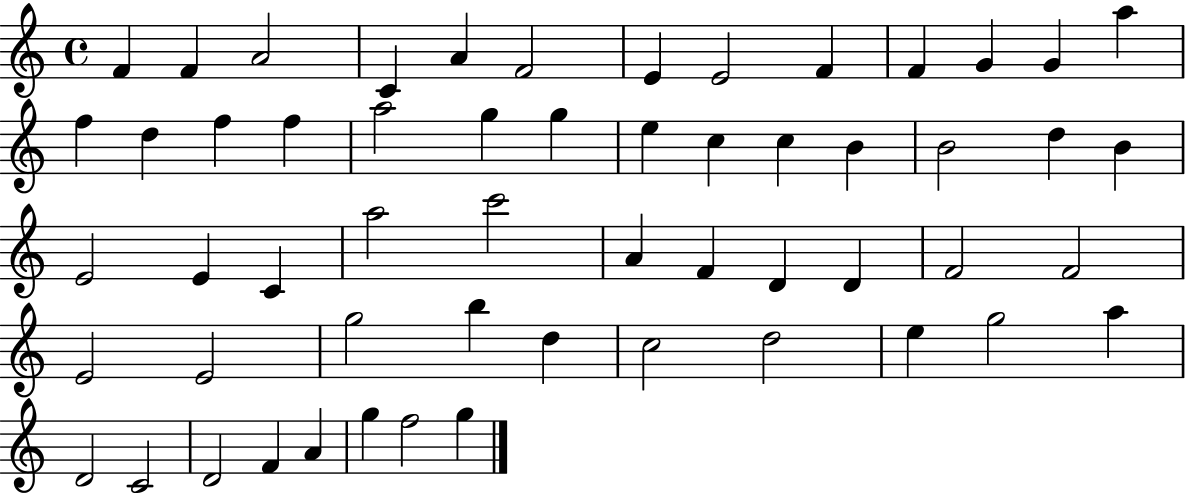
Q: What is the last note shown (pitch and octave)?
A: G5